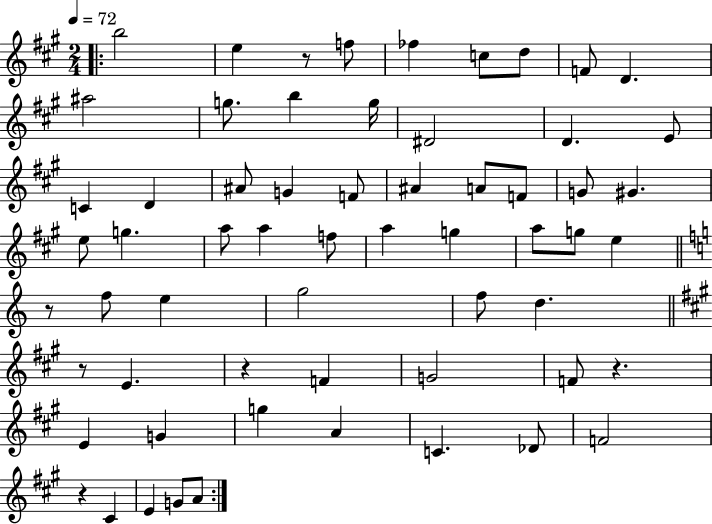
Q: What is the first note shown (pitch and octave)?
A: B5